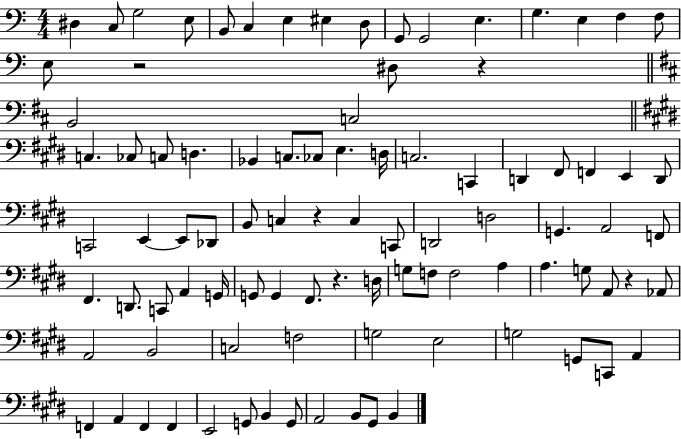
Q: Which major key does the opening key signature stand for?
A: C major